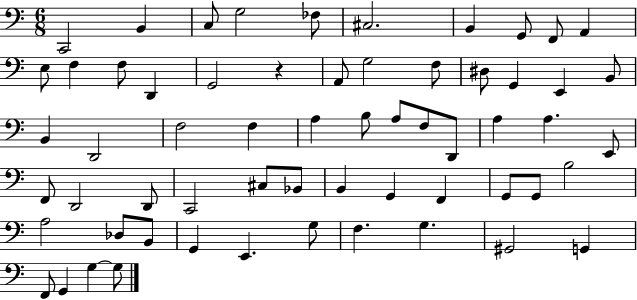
C2/h B2/q C3/e G3/h Fb3/e C#3/h. B2/q G2/e F2/e A2/q E3/e F3/q F3/e D2/q G2/h R/q A2/e G3/h F3/e D#3/e G2/q E2/q B2/e B2/q D2/h F3/h F3/q A3/q B3/e A3/e F3/e D2/e A3/q A3/q. E2/e F2/e D2/h D2/e C2/h C#3/e Bb2/e B2/q G2/q F2/q G2/e G2/e B3/h A3/h Db3/e B2/e G2/q E2/q. G3/e F3/q. G3/q. G#2/h G2/q F2/e G2/q G3/q G3/e